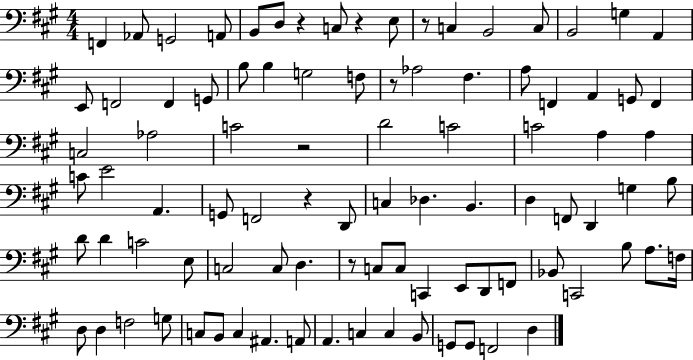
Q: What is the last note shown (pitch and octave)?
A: D3